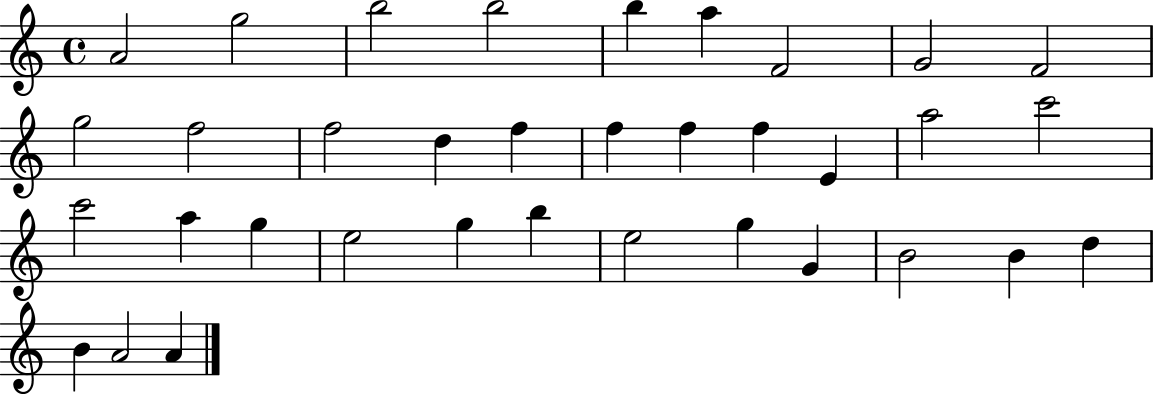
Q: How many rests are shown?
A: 0